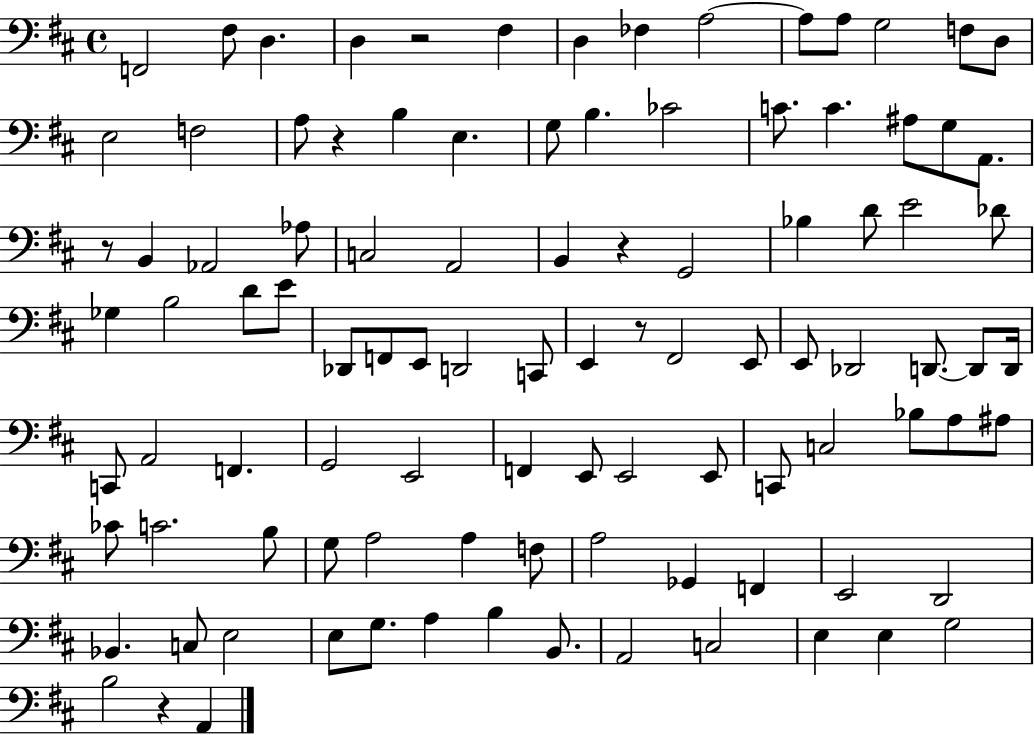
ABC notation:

X:1
T:
M:C
L:1/8
K:D clef=bass
=F,,4 ^F, D,3 | D,2 z4 F,2 | D,2 _F,2 A,4- | A, A, G,4 =F, D, |
E,4 =F,4 | A, z2 B,2 E,3 | G, B,3 _C4 | =C3/2 =C3 ^A, G, =A,,3/2 |
z B,,2 _A,,4 _A, | =C,4 A,,4 | B,,2 z2 G,,4 | _B,2 D E4 _D |
_G,2 B,4 D E | _D,, =F,, E,, =D,,4 =C,, | E,,2 z F,,4 E,, | E,, _D,,4 =D,,3/2- =D,, =D,,/2 |
=C,, A,,4 =F,,3 | G,,4 E,,4 | =F,,2 E,, E,,4 E,, | =C,, =C,4 _B, A, ^A, |
_C =C6 B, | G, A,4 A,2 =F, | A,4 _G,,2 =F,,2 | E,,4 D,,4 |
_B,,3 =C, E,4 | E, G,3/2 A,2 B,2 B,,3/2 | A,,4 =C,4 | E,2 E,2 G,4 |
B,4 z2 A,,2 |]